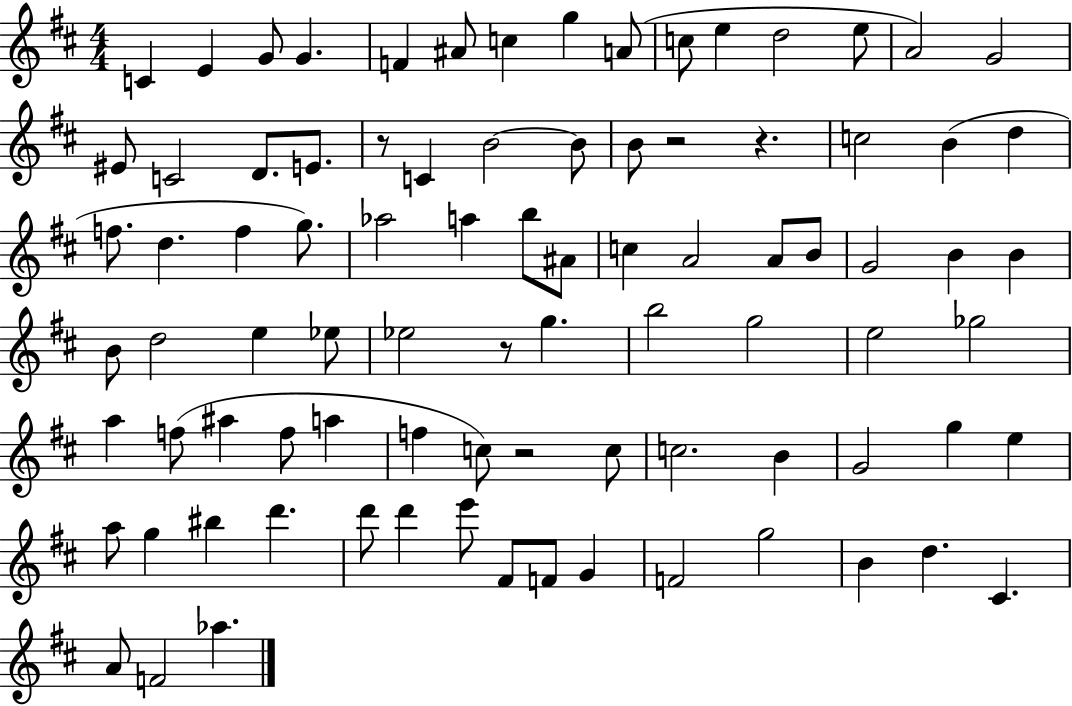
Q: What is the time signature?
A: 4/4